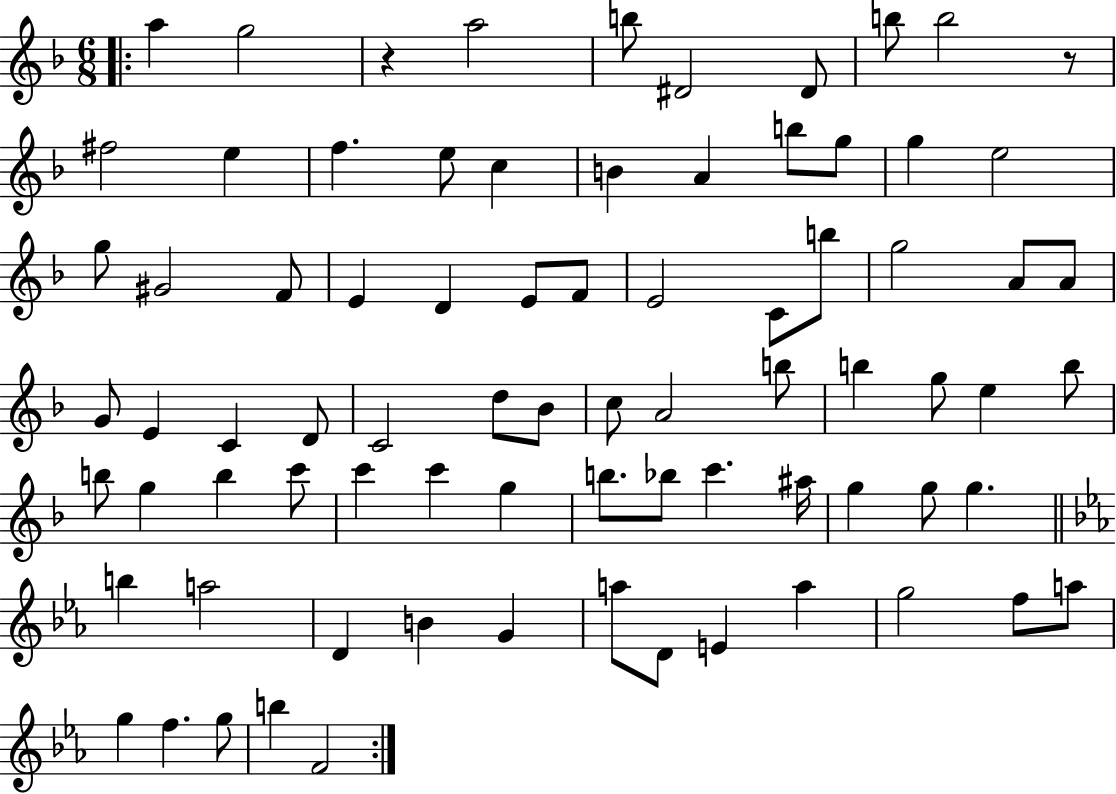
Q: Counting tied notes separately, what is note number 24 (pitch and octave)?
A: D4